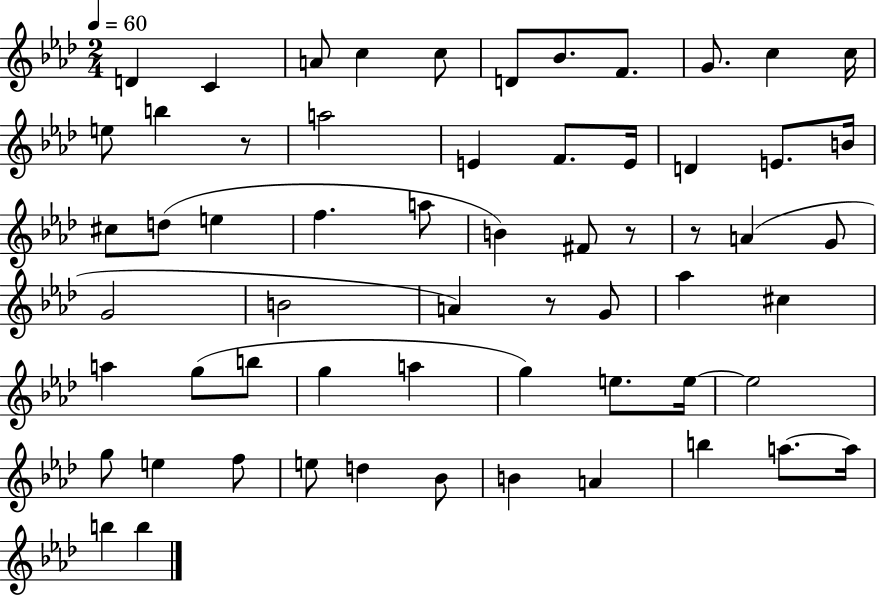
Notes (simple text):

D4/q C4/q A4/e C5/q C5/e D4/e Bb4/e. F4/e. G4/e. C5/q C5/s E5/e B5/q R/e A5/h E4/q F4/e. E4/s D4/q E4/e. B4/s C#5/e D5/e E5/q F5/q. A5/e B4/q F#4/e R/e R/e A4/q G4/e G4/h B4/h A4/q R/e G4/e Ab5/q C#5/q A5/q G5/e B5/e G5/q A5/q G5/q E5/e. E5/s E5/h G5/e E5/q F5/e E5/e D5/q Bb4/e B4/q A4/q B5/q A5/e. A5/s B5/q B5/q